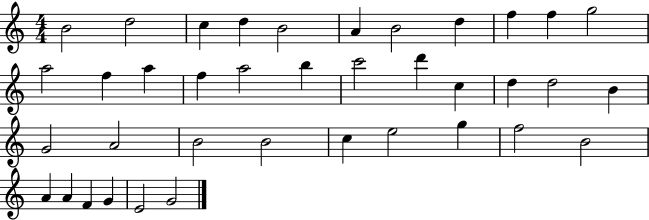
X:1
T:
M:4/4
L:1/8
K:C
B4 d4 | c2 d2 B4 | A2 B4 d2 | f2 f2 g4 |
a4 f2 a2 | f2 a4 b2 | c'4 d'2 c2 | d2 d4 B2 |
G4 A4 | B4 B4 | c2 e4 g2 | f4 B4 |
A2 A2 F2 G2 | E4 G4 |]